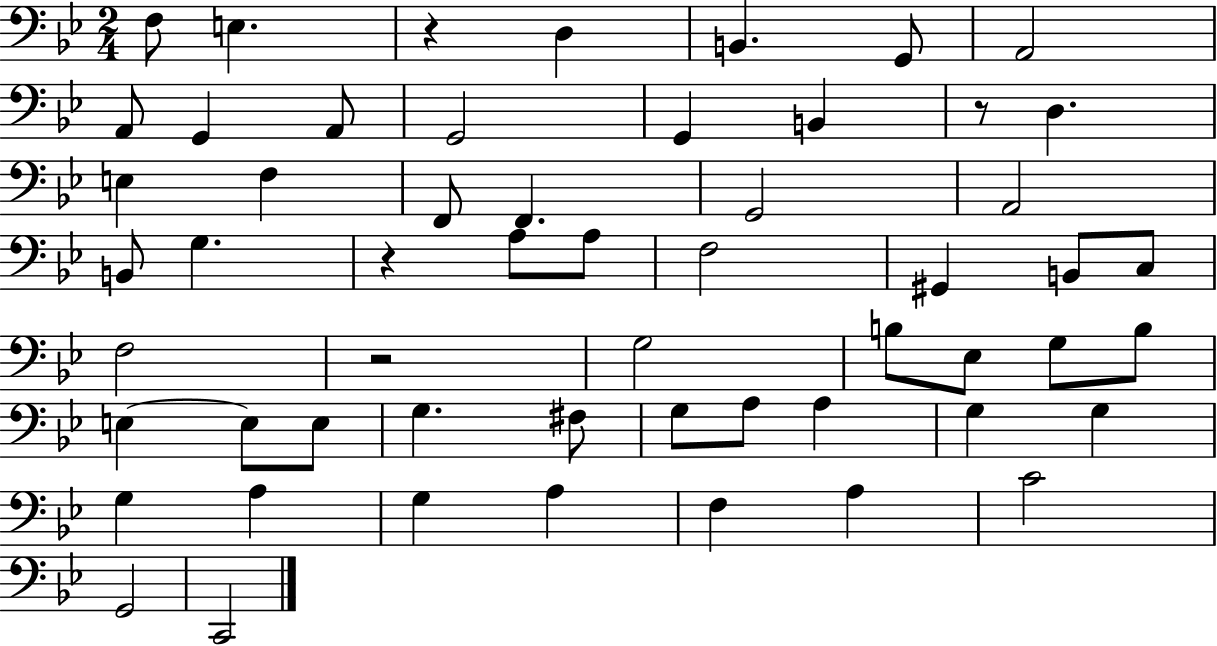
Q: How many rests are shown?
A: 4